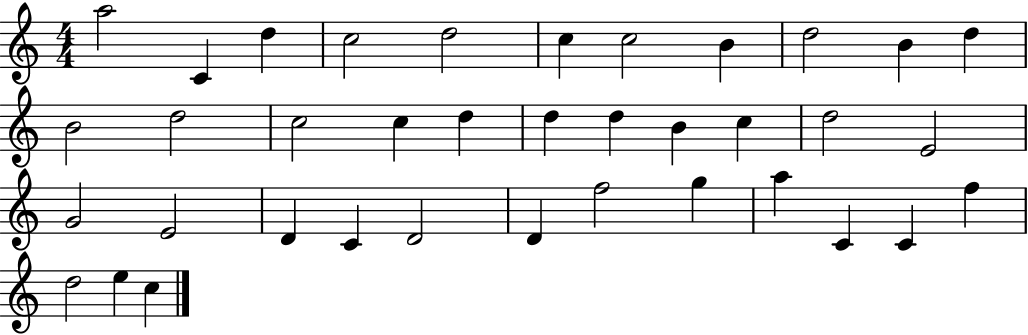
{
  \clef treble
  \numericTimeSignature
  \time 4/4
  \key c \major
  a''2 c'4 d''4 | c''2 d''2 | c''4 c''2 b'4 | d''2 b'4 d''4 | \break b'2 d''2 | c''2 c''4 d''4 | d''4 d''4 b'4 c''4 | d''2 e'2 | \break g'2 e'2 | d'4 c'4 d'2 | d'4 f''2 g''4 | a''4 c'4 c'4 f''4 | \break d''2 e''4 c''4 | \bar "|."
}